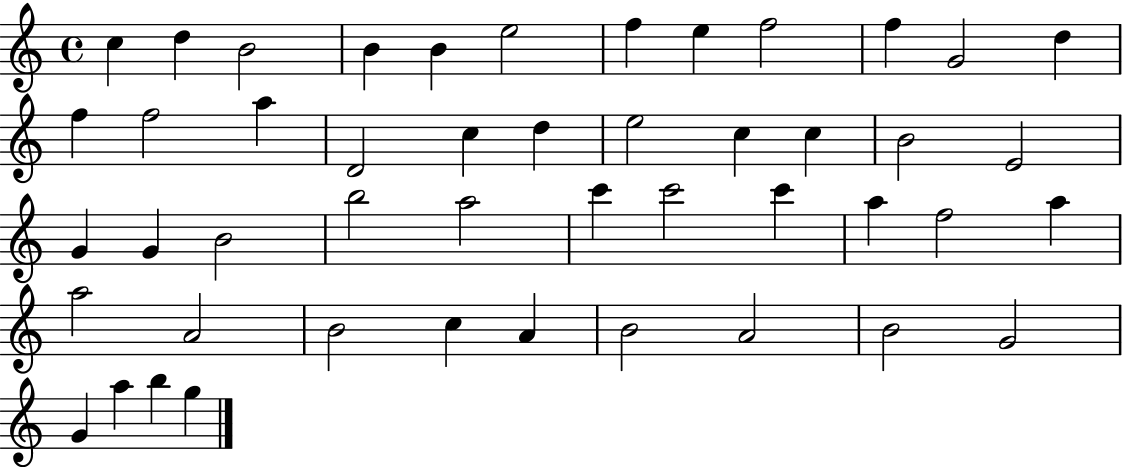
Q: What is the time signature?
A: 4/4